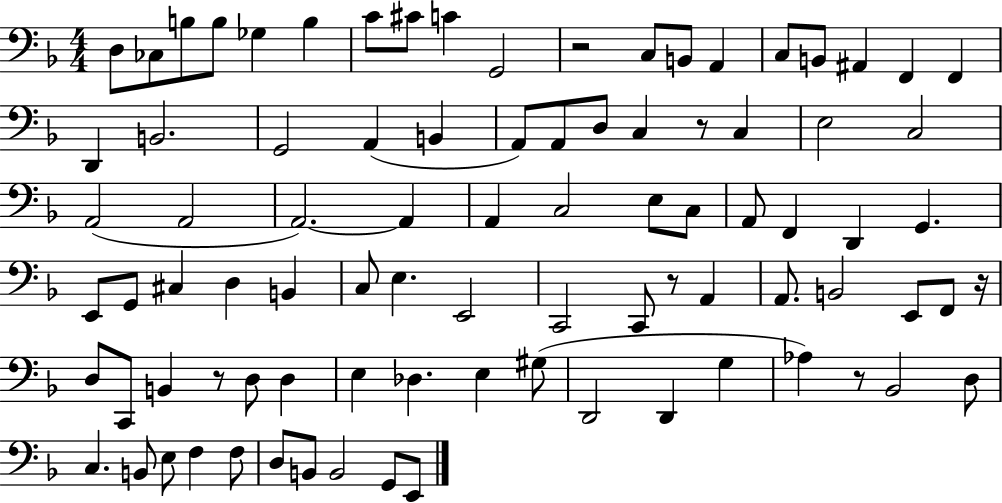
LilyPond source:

{
  \clef bass
  \numericTimeSignature
  \time 4/4
  \key f \major
  d8 ces8 b8 b8 ges4 b4 | c'8 cis'8 c'4 g,2 | r2 c8 b,8 a,4 | c8 b,8 ais,4 f,4 f,4 | \break d,4 b,2. | g,2 a,4( b,4 | a,8) a,8 d8 c4 r8 c4 | e2 c2 | \break a,2( a,2 | a,2.~) a,4 | a,4 c2 e8 c8 | a,8 f,4 d,4 g,4. | \break e,8 g,8 cis4 d4 b,4 | c8 e4. e,2 | c,2 c,8 r8 a,4 | a,8. b,2 e,8 f,8 r16 | \break d8 c,8 b,4 r8 d8 d4 | e4 des4. e4 gis8( | d,2 d,4 g4 | aes4) r8 bes,2 d8 | \break c4. b,8 e8 f4 f8 | d8 b,8 b,2 g,8 e,8 | \bar "|."
}